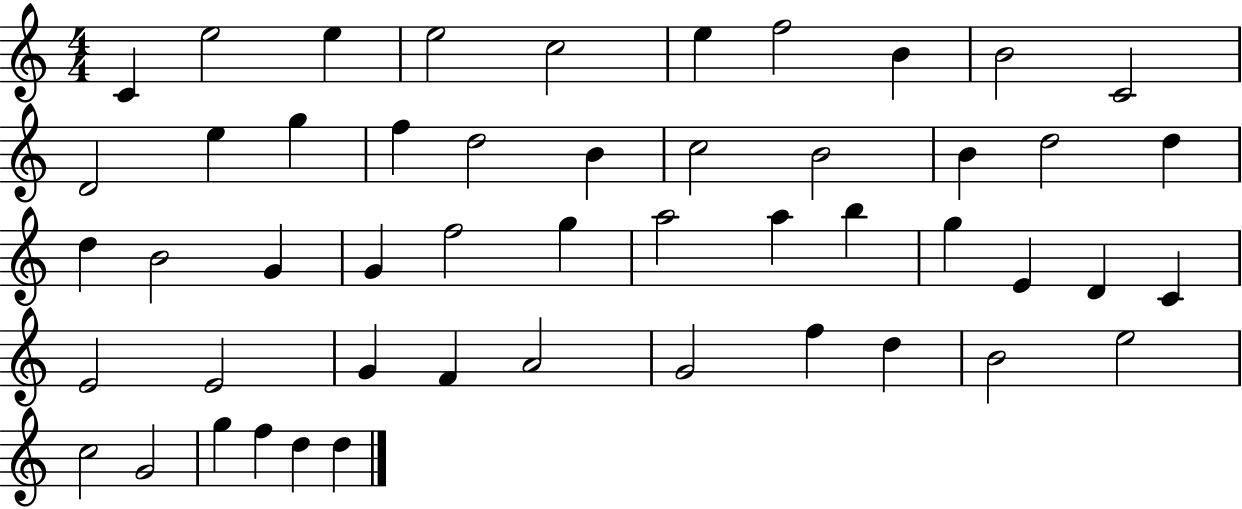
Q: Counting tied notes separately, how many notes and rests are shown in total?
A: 50